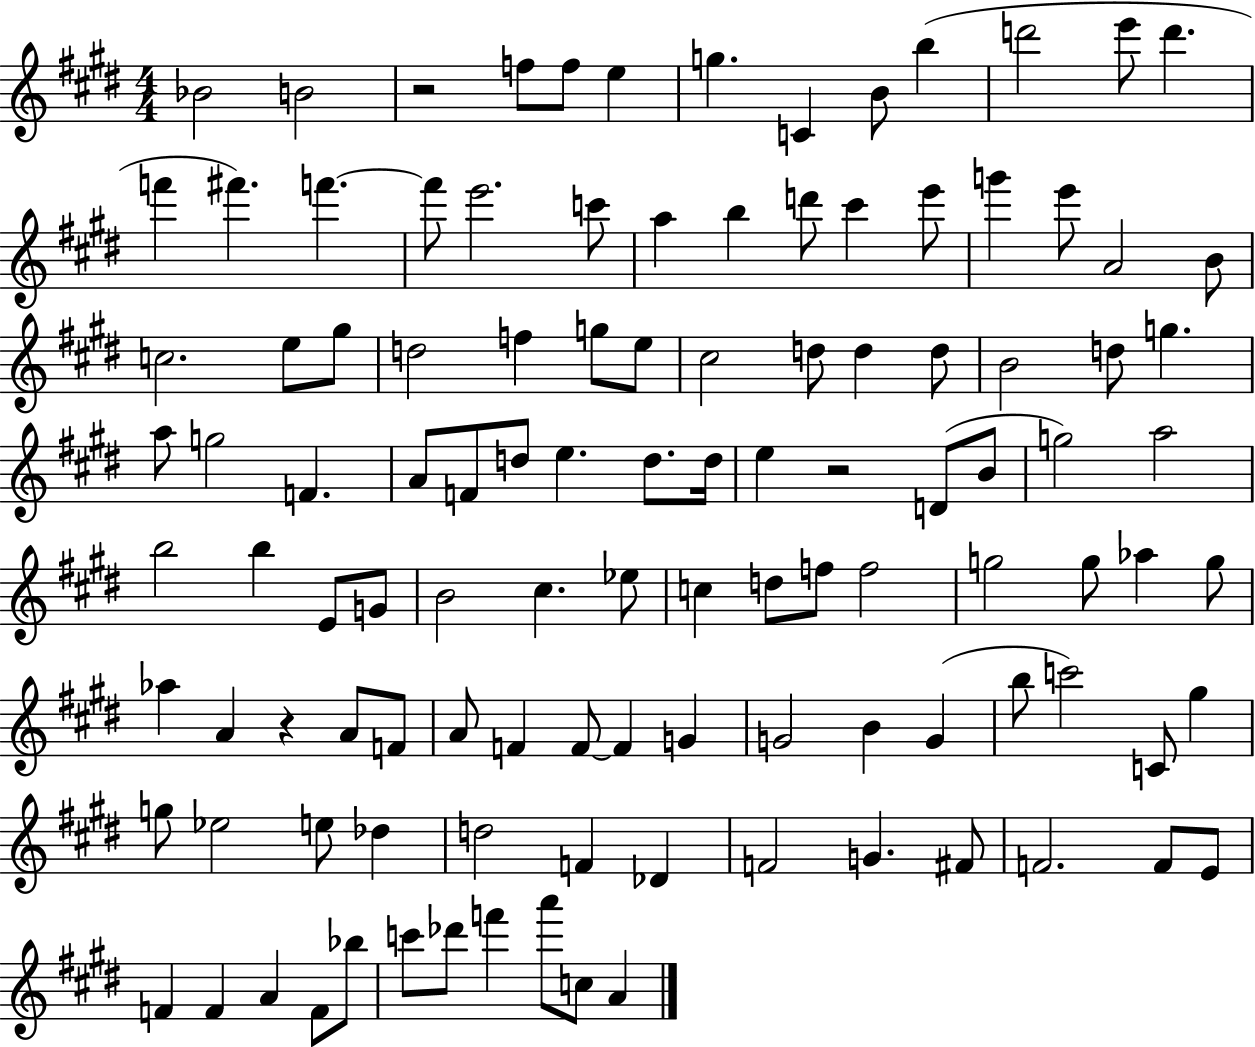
Bb4/h B4/h R/h F5/e F5/e E5/q G5/q. C4/q B4/e B5/q D6/h E6/e D6/q. F6/q F#6/q. F6/q. F6/e E6/h. C6/e A5/q B5/q D6/e C#6/q E6/e G6/q E6/e A4/h B4/e C5/h. E5/e G#5/e D5/h F5/q G5/e E5/e C#5/h D5/e D5/q D5/e B4/h D5/e G5/q. A5/e G5/h F4/q. A4/e F4/e D5/e E5/q. D5/e. D5/s E5/q R/h D4/e B4/e G5/h A5/h B5/h B5/q E4/e G4/e B4/h C#5/q. Eb5/e C5/q D5/e F5/e F5/h G5/h G5/e Ab5/q G5/e Ab5/q A4/q R/q A4/e F4/e A4/e F4/q F4/e F4/q G4/q G4/h B4/q G4/q B5/e C6/h C4/e G#5/q G5/e Eb5/h E5/e Db5/q D5/h F4/q Db4/q F4/h G4/q. F#4/e F4/h. F4/e E4/e F4/q F4/q A4/q F4/e Bb5/e C6/e Db6/e F6/q A6/e C5/e A4/q